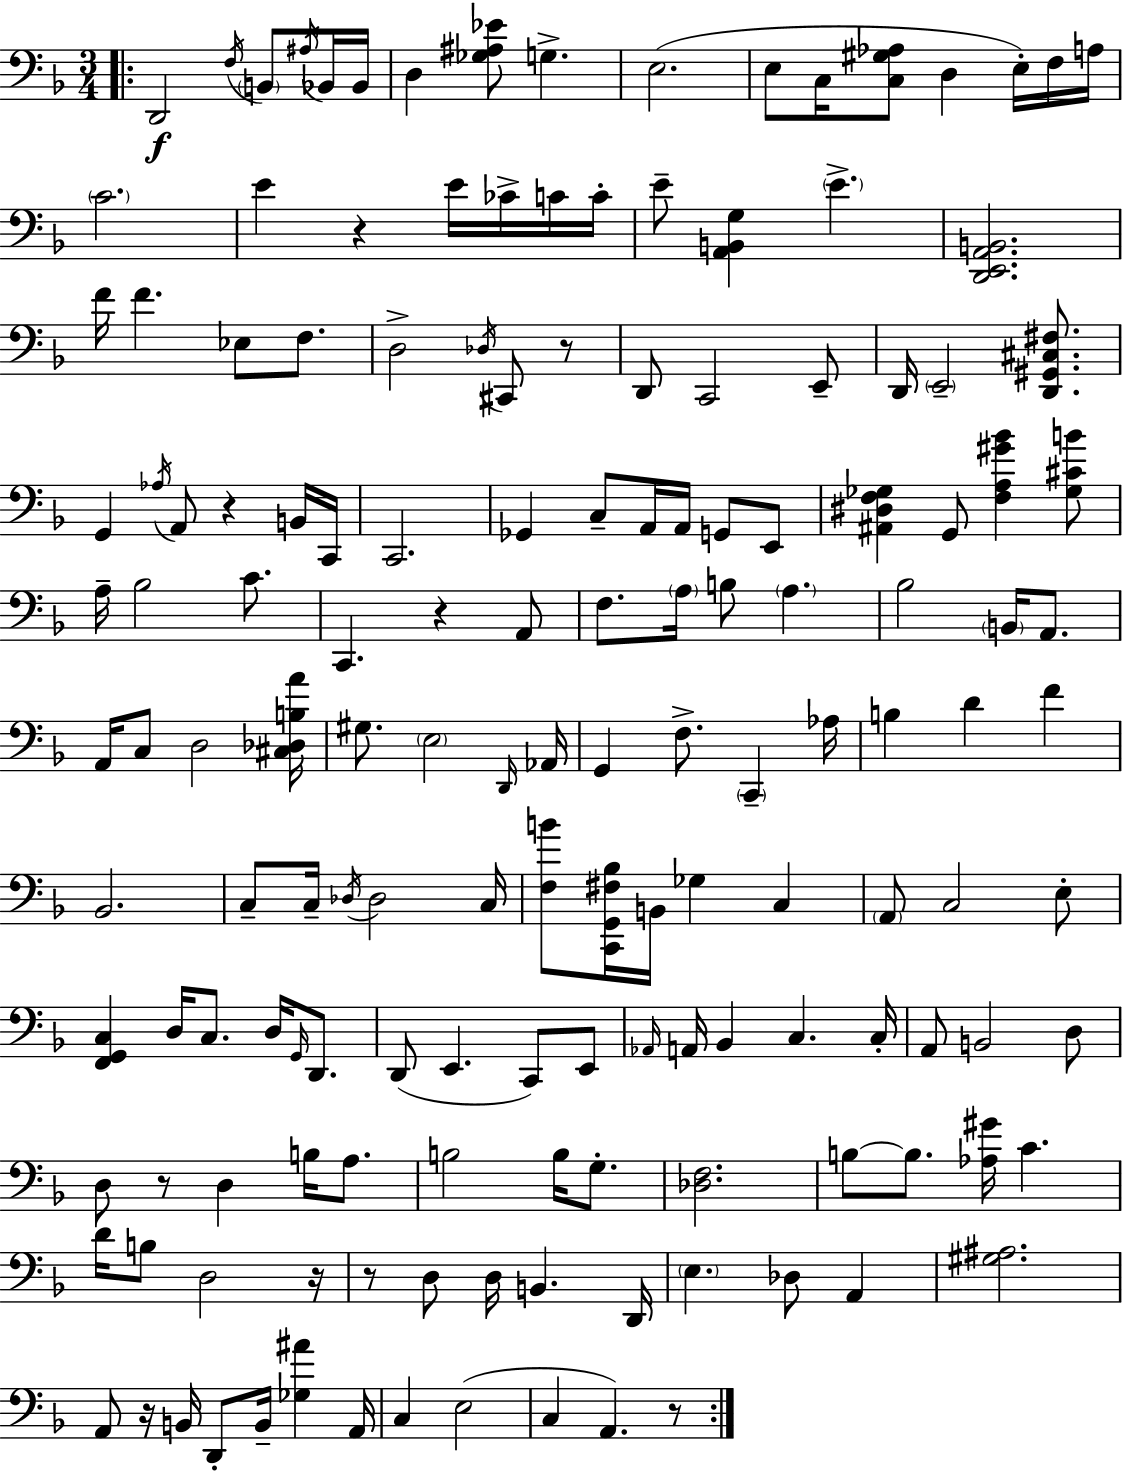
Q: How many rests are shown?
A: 9